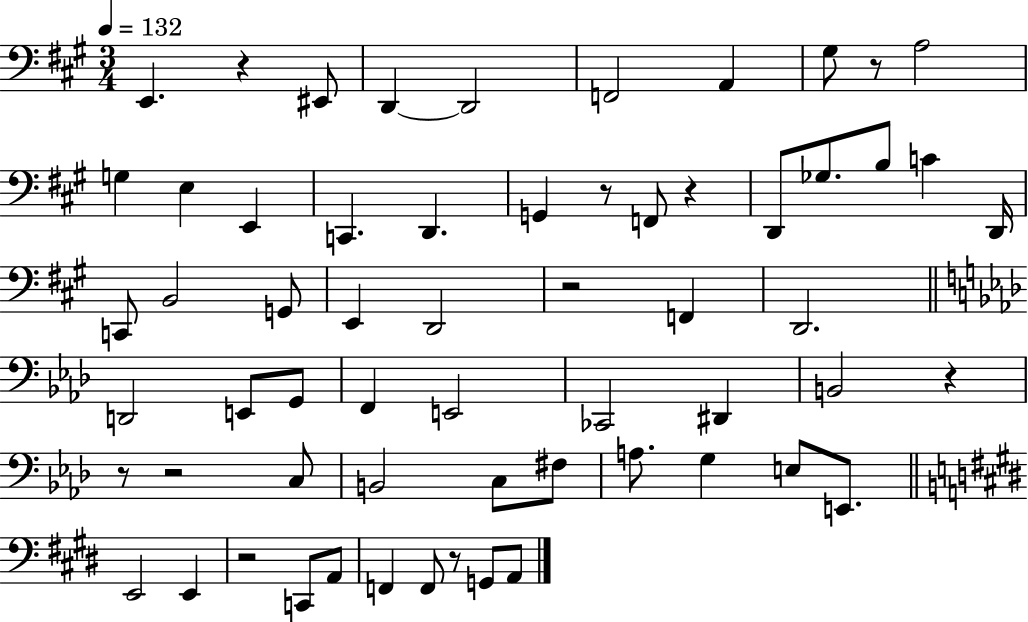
E2/q. R/q E#2/e D2/q D2/h F2/h A2/q G#3/e R/e A3/h G3/q E3/q E2/q C2/q. D2/q. G2/q R/e F2/e R/q D2/e Gb3/e. B3/e C4/q D2/s C2/e B2/h G2/e E2/q D2/h R/h F2/q D2/h. D2/h E2/e G2/e F2/q E2/h Cb2/h D#2/q B2/h R/q R/e R/h C3/e B2/h C3/e F#3/e A3/e. G3/q E3/e E2/e. E2/h E2/q R/h C2/e A2/e F2/q F2/e R/e G2/e A2/e